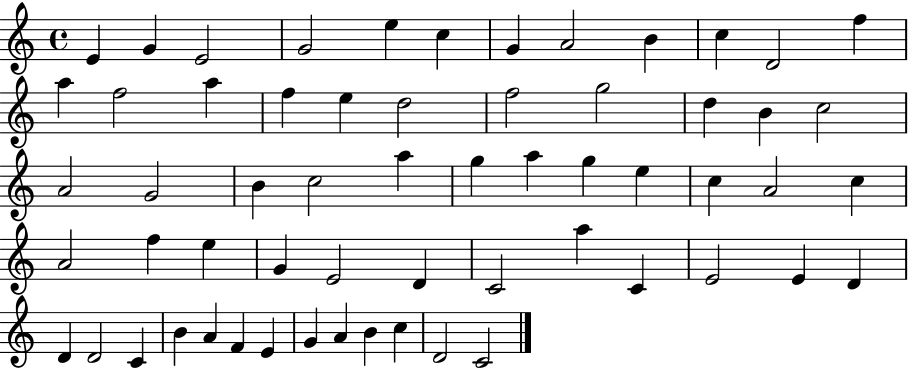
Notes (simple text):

E4/q G4/q E4/h G4/h E5/q C5/q G4/q A4/h B4/q C5/q D4/h F5/q A5/q F5/h A5/q F5/q E5/q D5/h F5/h G5/h D5/q B4/q C5/h A4/h G4/h B4/q C5/h A5/q G5/q A5/q G5/q E5/q C5/q A4/h C5/q A4/h F5/q E5/q G4/q E4/h D4/q C4/h A5/q C4/q E4/h E4/q D4/q D4/q D4/h C4/q B4/q A4/q F4/q E4/q G4/q A4/q B4/q C5/q D4/h C4/h